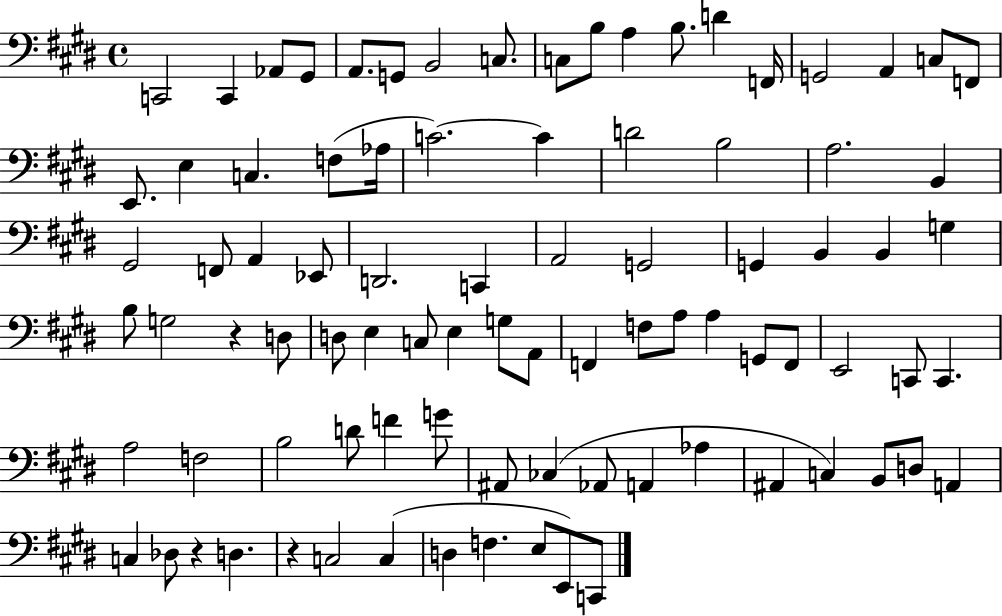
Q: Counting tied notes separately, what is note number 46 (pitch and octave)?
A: E3